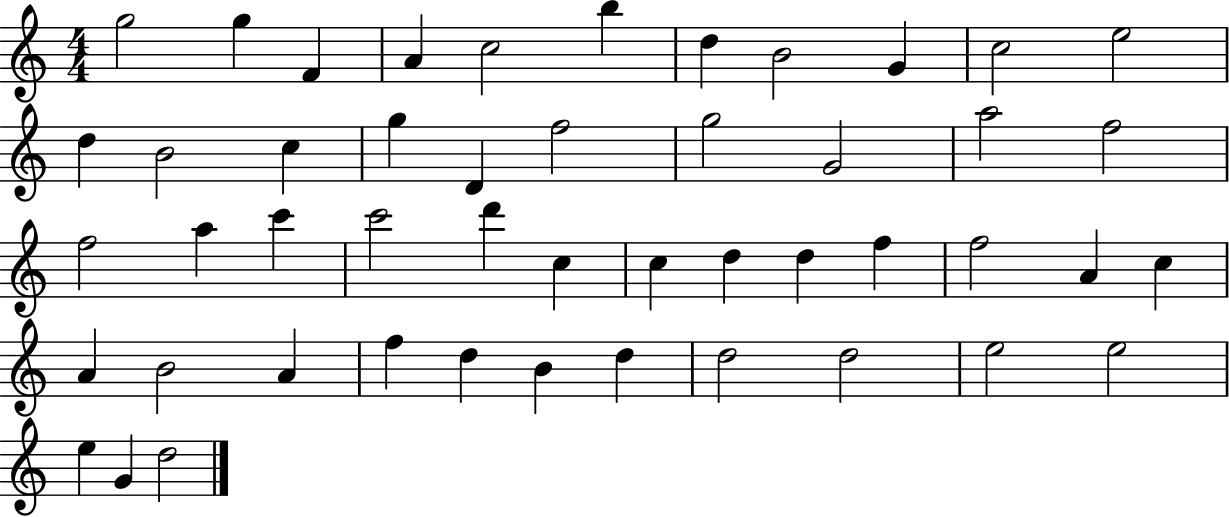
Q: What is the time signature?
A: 4/4